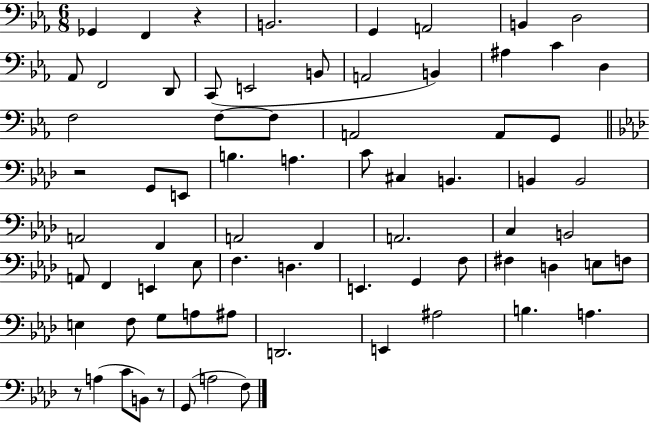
{
  \clef bass
  \numericTimeSignature
  \time 6/8
  \key ees \major
  ges,4 f,4 r4 | b,2. | g,4 a,2 | b,4 d2 | \break aes,8 f,2 d,8 | c,8( e,2 b,8 | a,2 b,4) | ais4 c'4 d4 | \break f2 f8~ f8 | a,2 a,8 g,8 | \bar "||" \break \key aes \major r2 g,8 e,8 | b4. a4. | c'8 cis4 b,4. | b,4 b,2 | \break a,2 f,4 | a,2 f,4 | a,2. | c4 b,2 | \break a,8 f,4 e,4 ees8 | f4. d4. | e,4. g,4 f8 | fis4 d4 e8 f8 | \break e4 f8 g8 a8 ais8 | d,2. | e,4 ais2 | b4. a4. | \break r8 a4( c'8 b,8) r8 | g,8( a2 f8) | \bar "|."
}